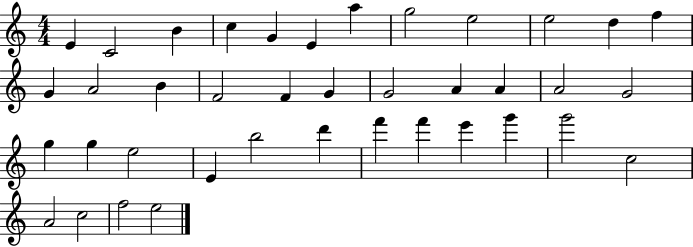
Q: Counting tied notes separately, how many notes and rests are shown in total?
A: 39